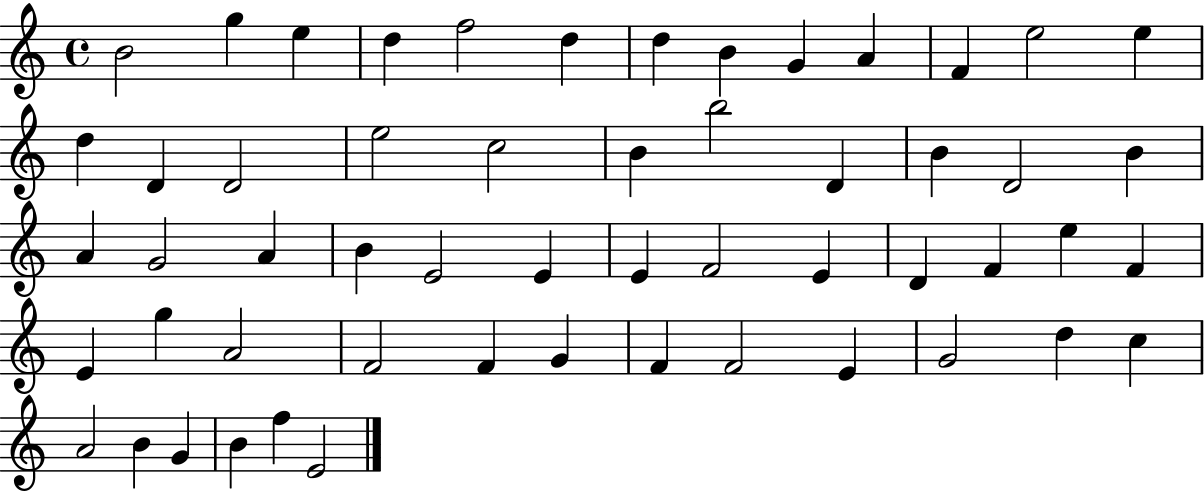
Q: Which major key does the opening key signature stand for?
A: C major